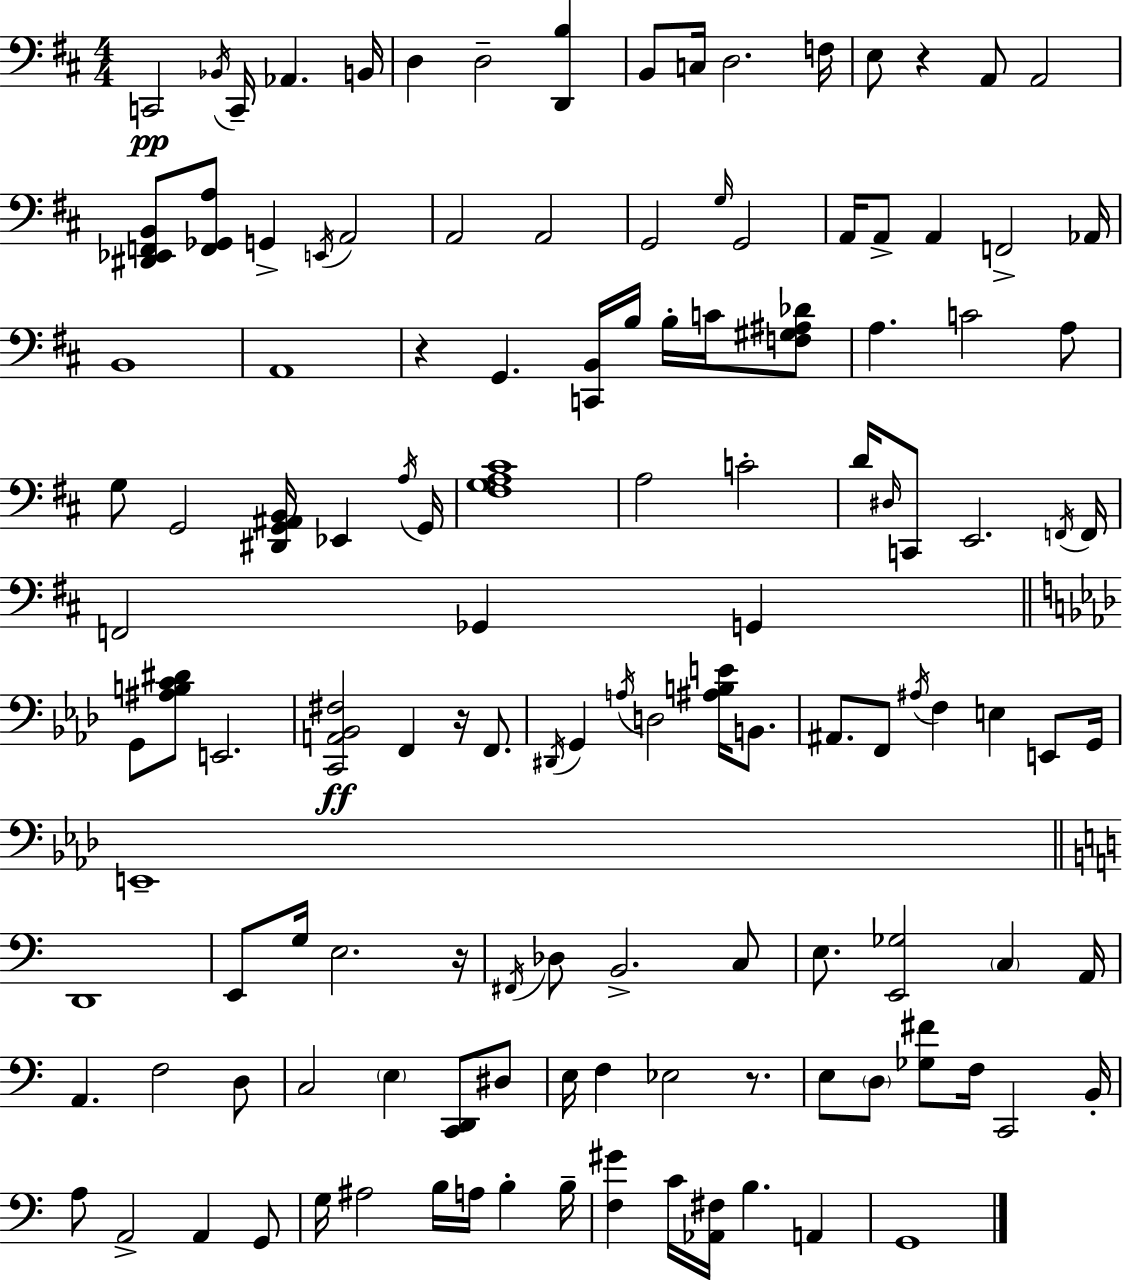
X:1
T:
M:4/4
L:1/8
K:D clef=bass
!pp!=C,,4 {/_B,,/2} !tenuto!=C,,/2 _A,,3 =B,,/2 | D,2 !tenuto!D,4 [D,,B,]2 | B,, =C,/2 D,6 =F,/2 | E, z2 A,, A,,4 |
[^D,,_E,,=F,,B,,] [=F,,_G,,A,] !accent!=G,,2 {/=E,,/2} A,,4 | A,,4 A,,4 | G,,4 {G,/2} G,,4 | A,,/2 !accent!A,, A,,2 !accent!=F,,4 _A,,/2 |
B,,8 | A,,8 | z2 G,,3 [=C,,B,,]/2 B,/2 .B,/2 =C/2 [=F,^G,^A,_D] | A,3 =C4 A, |
G, G,,4 [^D,,G,,^A,,B,,]/2 _E,,2 {/=A,/2} G,,/2 | [F,G,A,C]8 | A,4 .=C4 | D/2 {^D,/2} =C,, E,,6 {/=F,,/2} =F,,/2 |
=F,,4 _G,,2 =G,,2 ||
K:Fm clef=bass
G,, [^A,=B,C^D] =E,,6 | !ff![C,,=A,,B,,^F,]4 =F,,2 z/2 =F,,3/2 | {/^D,,/2} G,,2 {/=A,/2} =D,4 [^A,=B,=E]/2 =B,,3/2 | ^A,,3/2 F,, {/^A,/2} F,2 =E,2 =E,, G,,/2 |
!tenuto!=E,,8 ||
K:C clef=bass
D,,8 | E,, G,/2 E,6 z/2 | {/^F,,/2} _D, !accent!B,,6 C, | E,3/2 [E,,_G,]4 C,2 A,,/2 |
A,,3 F,4 D, | C,4 E,2 [C,,D,,] ^D, | E,/2 F,2 _E,4 z3/2 | E, D, [_G,^F] =F,/2 C,,4 .B,,/2 |
A, !accent!A,,4 A,,2 G,, | G,/2 ^A,4 B,/2 =A,/2 .B,2 !tenuto!B,/2 | [F,^G]2 C/2 [_A,,^F,]/2 B,3 =A,,2 | G,,8 |]